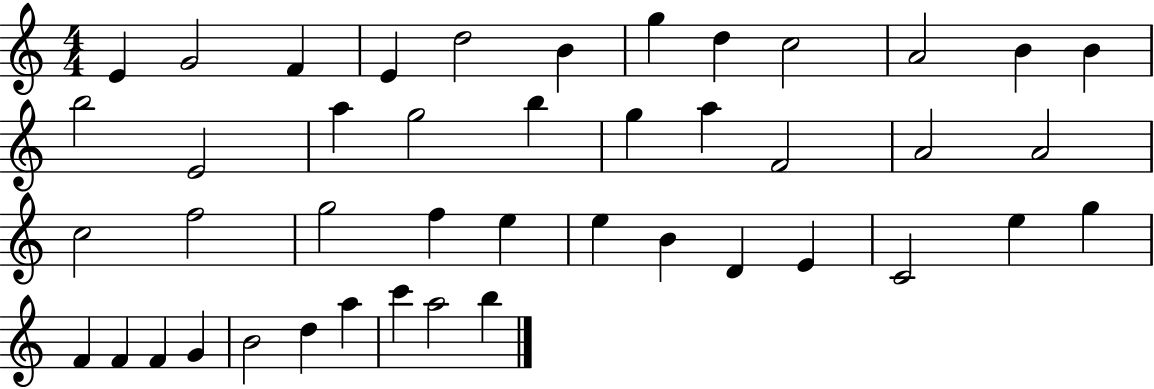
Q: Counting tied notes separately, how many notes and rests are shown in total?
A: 44